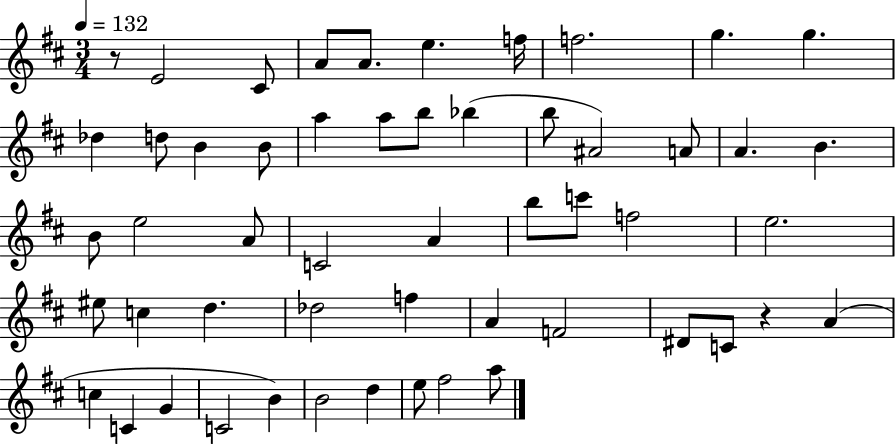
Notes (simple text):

R/e E4/h C#4/e A4/e A4/e. E5/q. F5/s F5/h. G5/q. G5/q. Db5/q D5/e B4/q B4/e A5/q A5/e B5/e Bb5/q B5/e A#4/h A4/e A4/q. B4/q. B4/e E5/h A4/e C4/h A4/q B5/e C6/e F5/h E5/h. E#5/e C5/q D5/q. Db5/h F5/q A4/q F4/h D#4/e C4/e R/q A4/q C5/q C4/q G4/q C4/h B4/q B4/h D5/q E5/e F#5/h A5/e